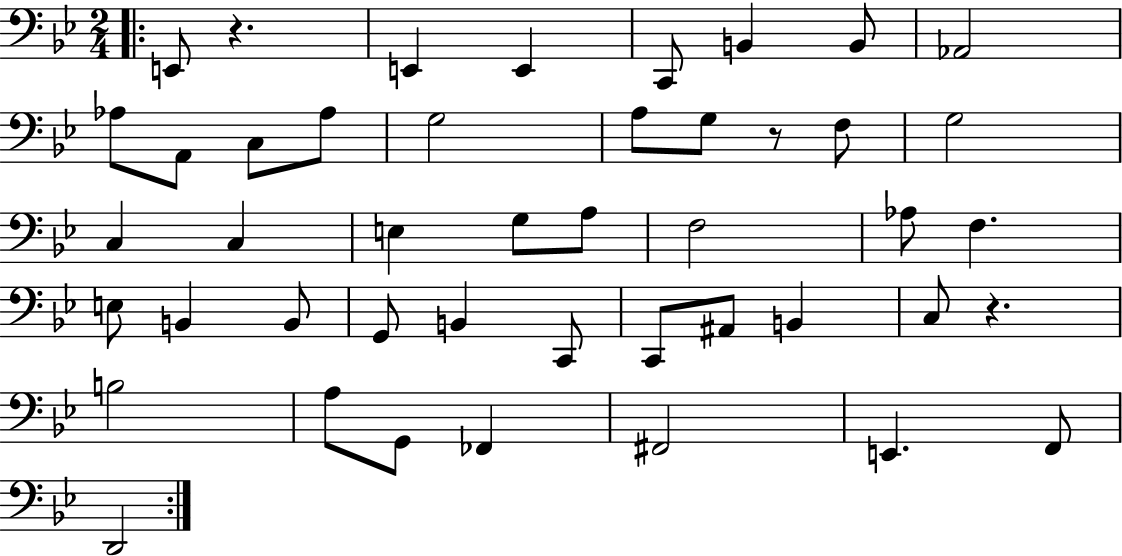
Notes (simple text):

E2/e R/q. E2/q E2/q C2/e B2/q B2/e Ab2/h Ab3/e A2/e C3/e Ab3/e G3/h A3/e G3/e R/e F3/e G3/h C3/q C3/q E3/q G3/e A3/e F3/h Ab3/e F3/q. E3/e B2/q B2/e G2/e B2/q C2/e C2/e A#2/e B2/q C3/e R/q. B3/h A3/e G2/e Fb2/q F#2/h E2/q. F2/e D2/h